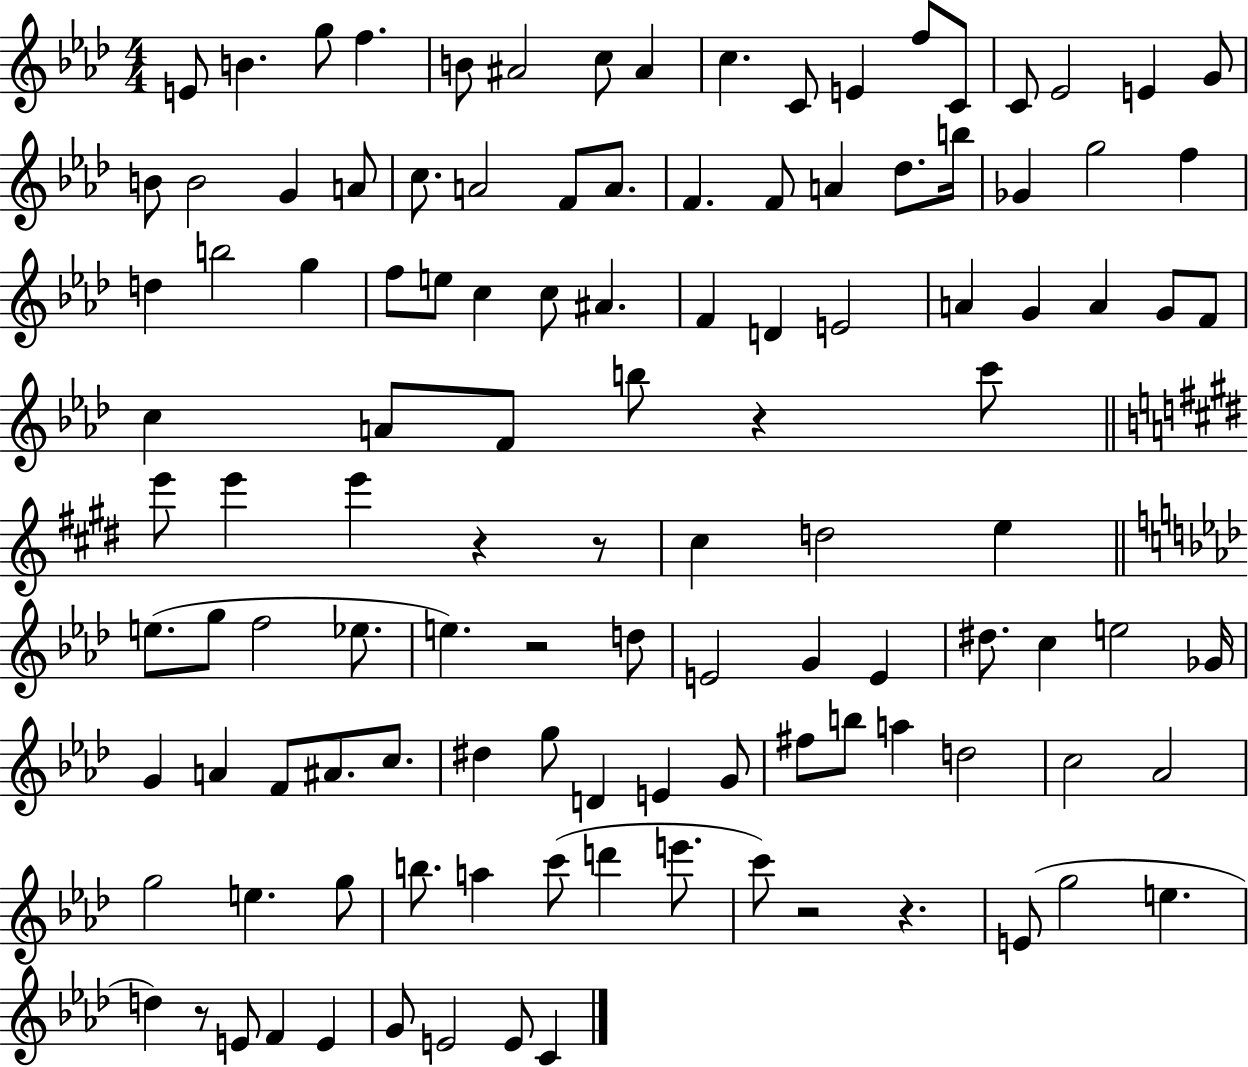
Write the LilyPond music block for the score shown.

{
  \clef treble
  \numericTimeSignature
  \time 4/4
  \key aes \major
  e'8 b'4. g''8 f''4. | b'8 ais'2 c''8 ais'4 | c''4. c'8 e'4 f''8 c'8 | c'8 ees'2 e'4 g'8 | \break b'8 b'2 g'4 a'8 | c''8. a'2 f'8 a'8. | f'4. f'8 a'4 des''8. b''16 | ges'4 g''2 f''4 | \break d''4 b''2 g''4 | f''8 e''8 c''4 c''8 ais'4. | f'4 d'4 e'2 | a'4 g'4 a'4 g'8 f'8 | \break c''4 a'8 f'8 b''8 r4 c'''8 | \bar "||" \break \key e \major e'''8 e'''4 e'''4 r4 r8 | cis''4 d''2 e''4 | \bar "||" \break \key aes \major e''8.( g''8 f''2 ees''8. | e''4.) r2 d''8 | e'2 g'4 e'4 | dis''8. c''4 e''2 ges'16 | \break g'4 a'4 f'8 ais'8. c''8. | dis''4 g''8 d'4 e'4 g'8 | fis''8 b''8 a''4 d''2 | c''2 aes'2 | \break g''2 e''4. g''8 | b''8. a''4 c'''8( d'''4 e'''8. | c'''8) r2 r4. | e'8( g''2 e''4. | \break d''4) r8 e'8 f'4 e'4 | g'8 e'2 e'8 c'4 | \bar "|."
}